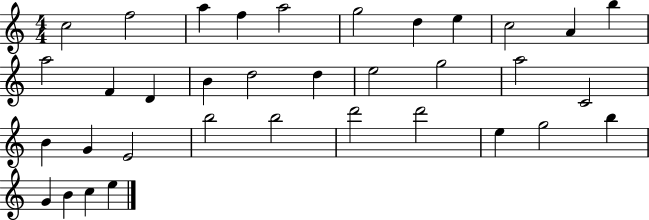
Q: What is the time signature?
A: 4/4